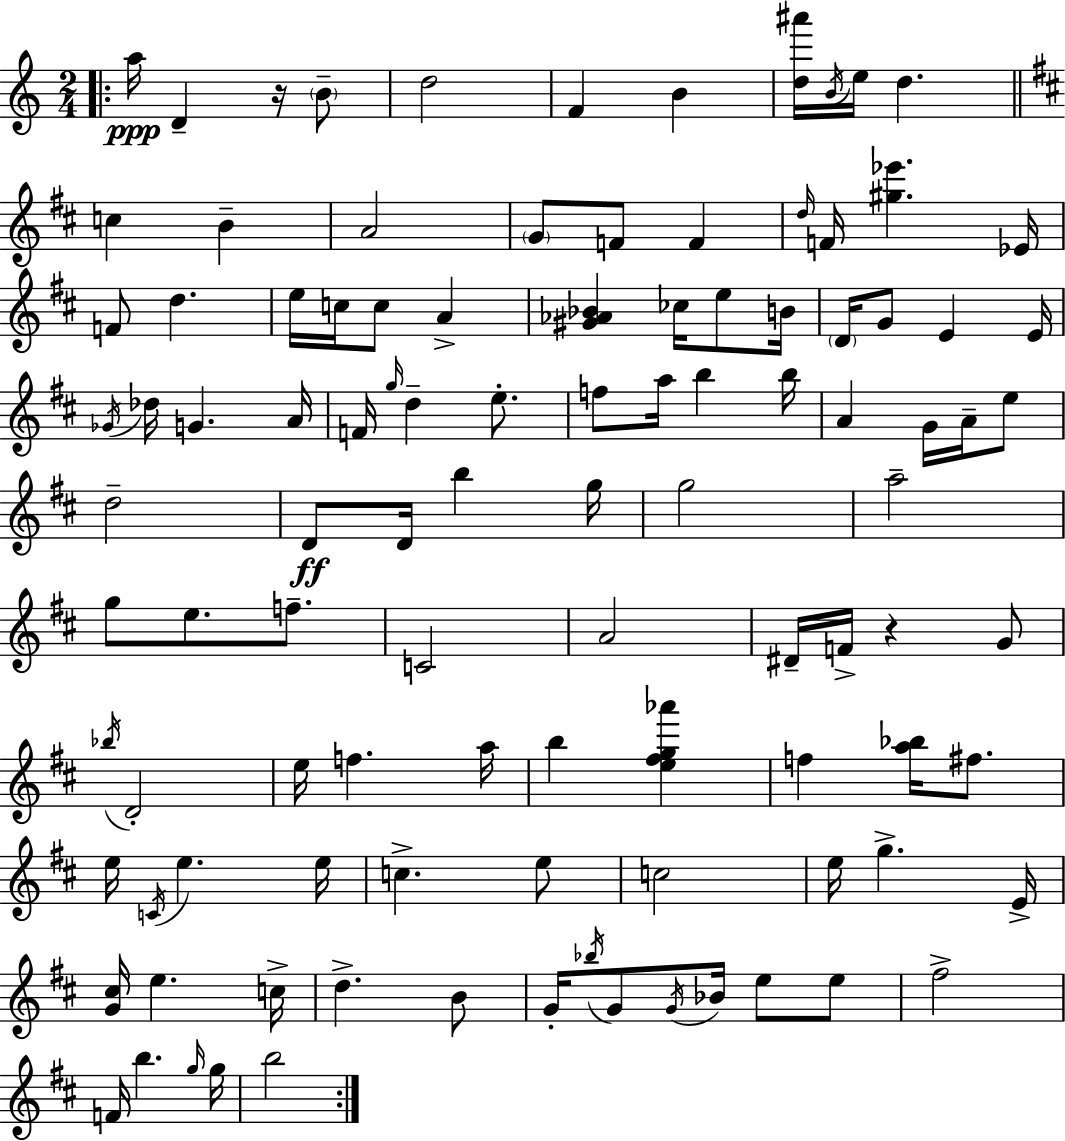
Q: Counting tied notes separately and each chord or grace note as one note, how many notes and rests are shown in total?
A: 105